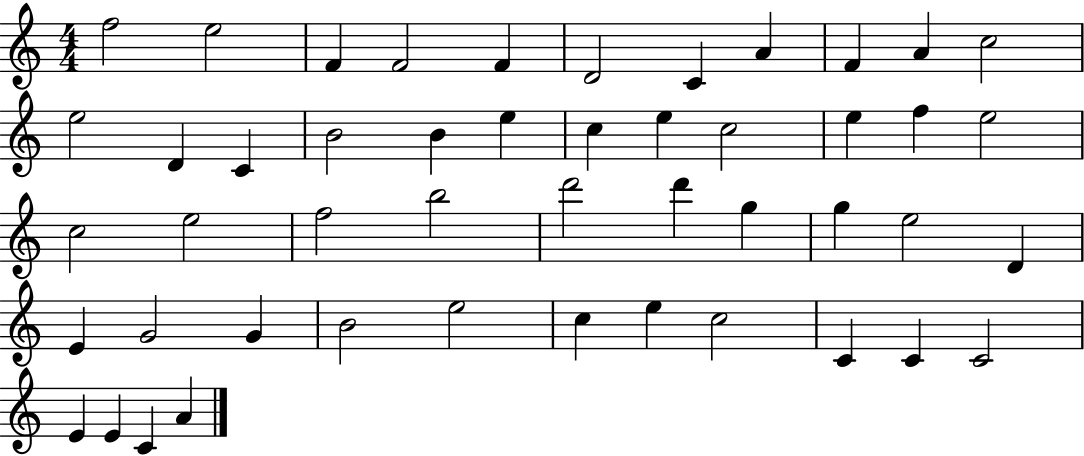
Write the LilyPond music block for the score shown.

{
  \clef treble
  \numericTimeSignature
  \time 4/4
  \key c \major
  f''2 e''2 | f'4 f'2 f'4 | d'2 c'4 a'4 | f'4 a'4 c''2 | \break e''2 d'4 c'4 | b'2 b'4 e''4 | c''4 e''4 c''2 | e''4 f''4 e''2 | \break c''2 e''2 | f''2 b''2 | d'''2 d'''4 g''4 | g''4 e''2 d'4 | \break e'4 g'2 g'4 | b'2 e''2 | c''4 e''4 c''2 | c'4 c'4 c'2 | \break e'4 e'4 c'4 a'4 | \bar "|."
}